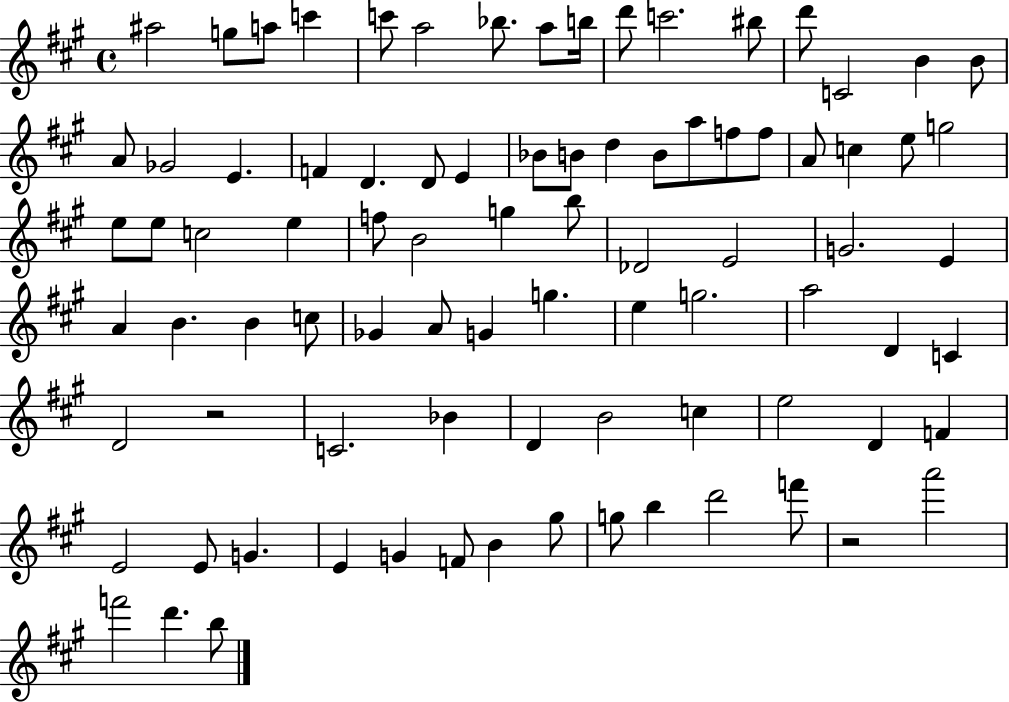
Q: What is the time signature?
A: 4/4